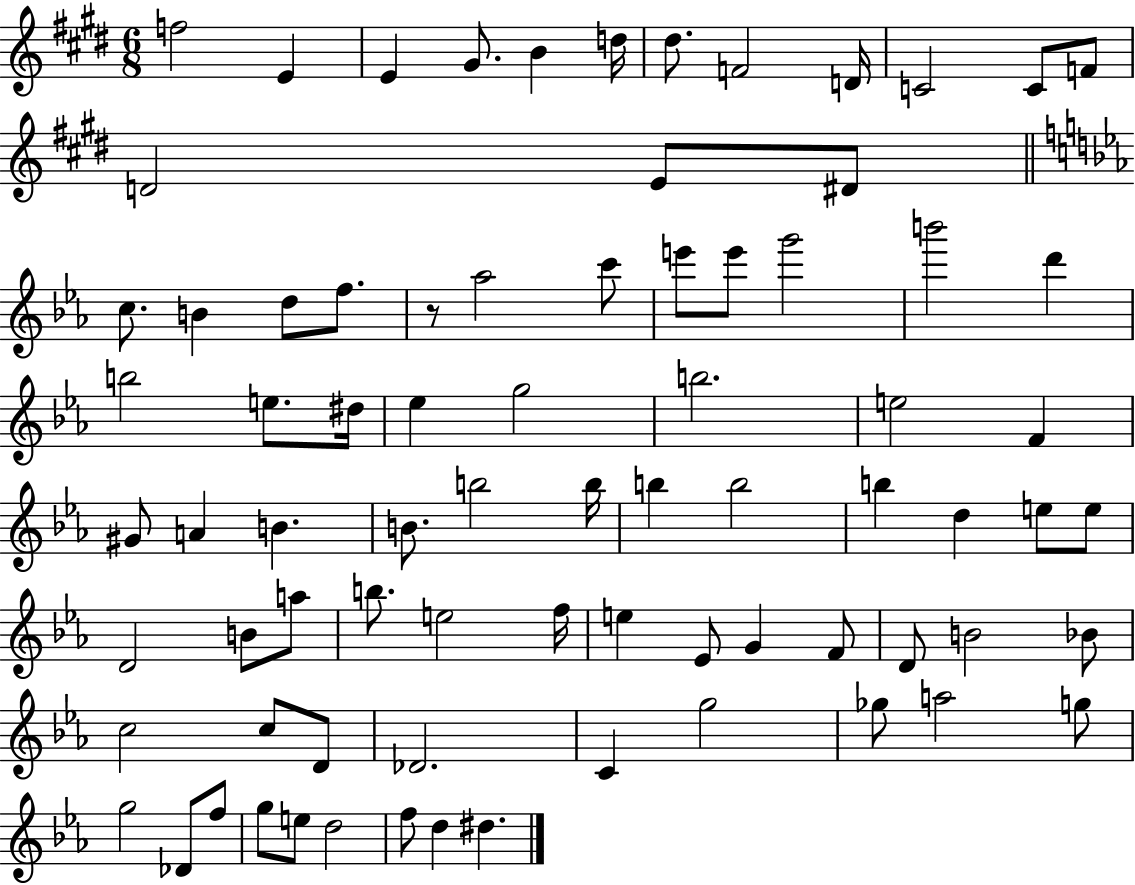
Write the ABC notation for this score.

X:1
T:
M:6/8
L:1/8
K:E
=f4 E2 | E2 G3/2 B2 =d/2 | d3/2 =F4 =D/2 | =C4 =C =F |
=D4 E ^D ||
K:Cm
c3/2 =B2 d f3/2 | z a4 c' | =e' =e' g'4 | =b'4 d'2 |
=b4 =e3/2 ^d/2 | e2 g4 | =b6 | =e4 F2 |
^G =A2 =B3 | =B3/2 =b4 =b/2 | =b2 =b4 | =b2 d2 =e =e |
D4 =B =a | =b3/2 =e4 f/2 | =e2 _E G2 F | D =B4 _B |
c4 c D | _D6 | C2 g4 | _g =a4 =g |
g4 _D f | g =e d4 | f d2 ^d3 |]